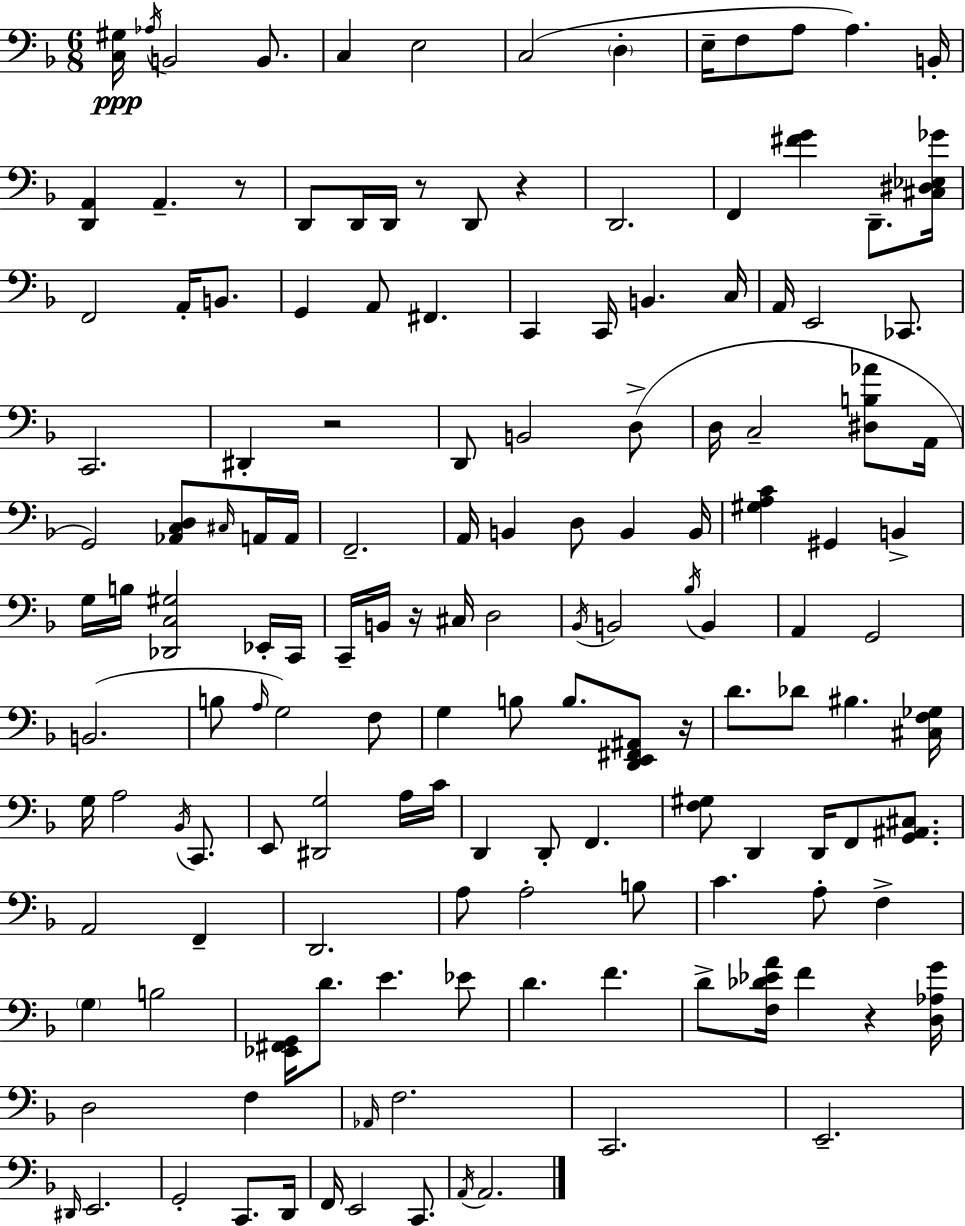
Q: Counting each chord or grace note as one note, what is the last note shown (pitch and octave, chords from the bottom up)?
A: A2